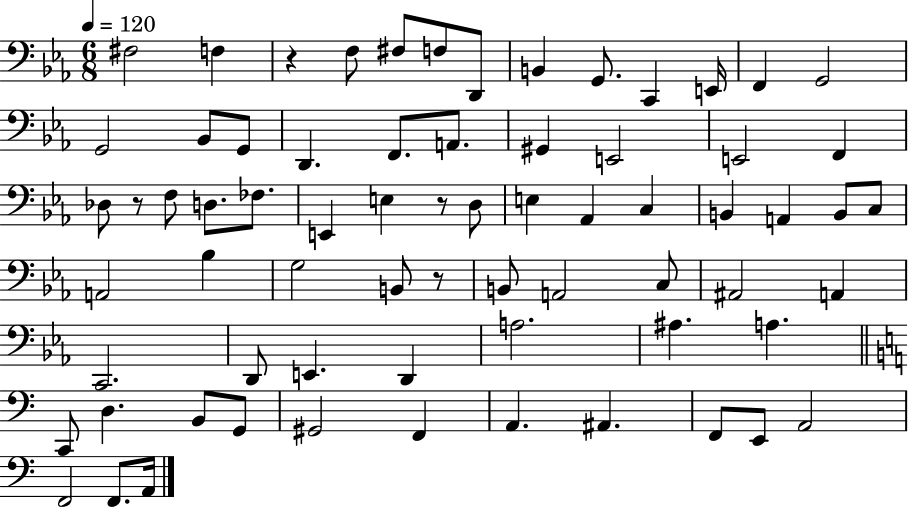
F#3/h F3/q R/q F3/e F#3/e F3/e D2/e B2/q G2/e. C2/q E2/s F2/q G2/h G2/h Bb2/e G2/e D2/q. F2/e. A2/e. G#2/q E2/h E2/h F2/q Db3/e R/e F3/e D3/e. Fb3/e. E2/q E3/q R/e D3/e E3/q Ab2/q C3/q B2/q A2/q B2/e C3/e A2/h Bb3/q G3/h B2/e R/e B2/e A2/h C3/e A#2/h A2/q C2/h. D2/e E2/q. D2/q A3/h. A#3/q. A3/q. C2/e D3/q. B2/e G2/e G#2/h F2/q A2/q. A#2/q. F2/e E2/e A2/h F2/h F2/e. A2/s